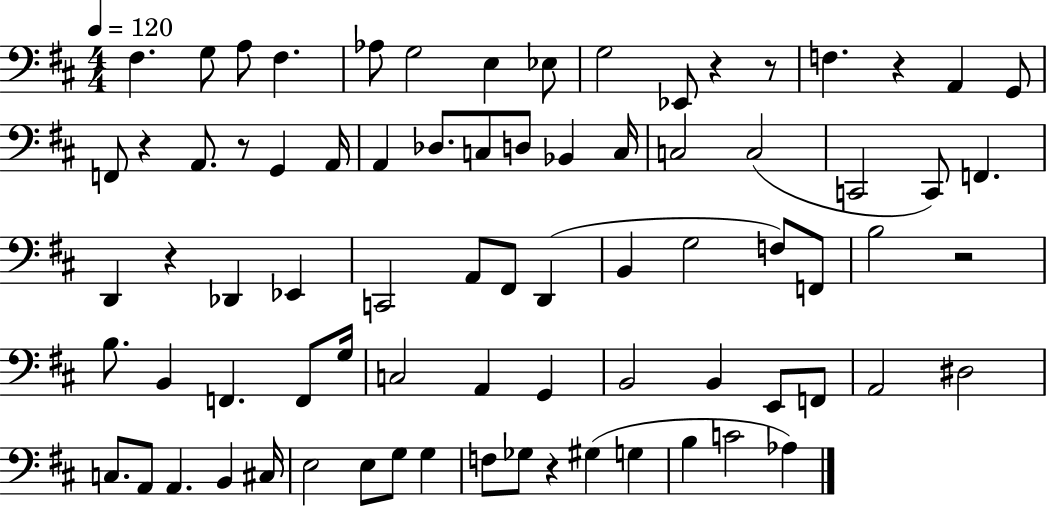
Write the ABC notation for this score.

X:1
T:
M:4/4
L:1/8
Q:1/4=120
K:D clef=bass
F,3 G, A, F,3 | _A, G,4 E,2 _E, | G,4 _E,, z2 z | =F,3 z2 A,,2 G,, |
=F,, z2 A,,3/2 z G,,2 A,,/2 | A,,2 _D,3/2 =C, =D, _B,,2 =C,/2 | =C,4 (=C,4 | =C,,4 =C,,) =F,,3 |
D,,2 z2 _D,,2 _E,,2 | =C,,4 A,, F,, (D,,2 | B,,2 G,4 =F,) =F,, | B,4 z4 |
B,3/2 B,,2 =F,,3 =F,, G,/2 | =C,4 A,,2 G,,2 | B,,4 B,,2 E,, =F,, | A,,4 ^D,4 |
=C,3/2 A,, A,,3 B,,2 ^C,/2 | E,4 E, G, G,2 | =F, _G, z2 (^G,2 =G,2 | B,2 =C4 _A,2) |]